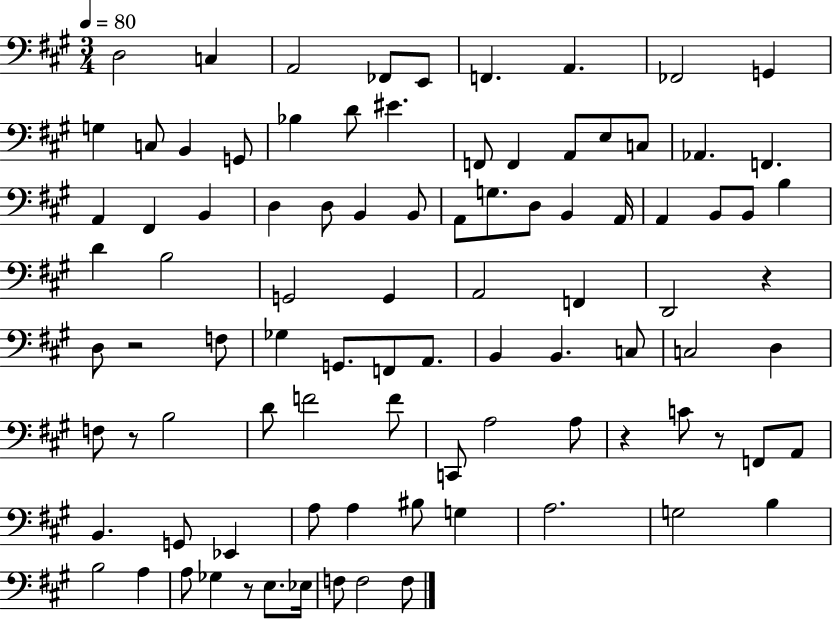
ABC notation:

X:1
T:
M:3/4
L:1/8
Q:1/4=80
K:A clef=bass
D,4 =C,2 | A,,4 _F,, E,, | =F,,3 A,,3 | _F,,4 =G,,2 |
=G,2 =C, B,,2 =G,, | _B,2 D ^E3 | =F,, =F,,2 A,, E, =C, | _A,,3 =F,,3 |
A,,2 F,,2 B,,2 | D,2 D, B,,2 B,, | A,, =G,3/2 D, B,,2 A,,/2 | A,,2 B,, B,, B,2 |
D2 B,4 | =G,,4 =G,,2 | A,,4 =F,,2 | D,,4 z2 |
D, z4 =F, | _G,2 =G,,3/2 =F,, A,,3/2 | B,,2 B,,3 =C, | =C,4 D,2 |
=F, z B,4 | D =F4 =F | =C,, A,4 A, | z2 =C z =F,, A,, |
B,,3 =G,, _E,,2 | A, A,2 ^B, =G,2 | A,6 | =G,4 B,2 |
B,4 A,2 | A, _G,2 z E,3/2 _E,/2 | =F, =F,4 =F, |]